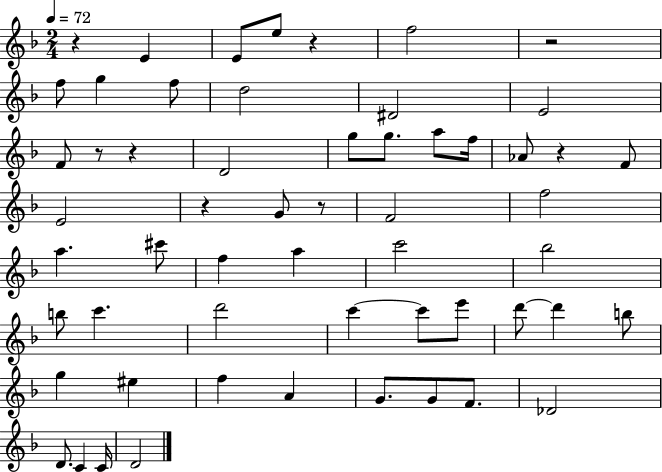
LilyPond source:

{
  \clef treble
  \numericTimeSignature
  \time 2/4
  \key f \major
  \tempo 4 = 72
  r4 e'4 | e'8 e''8 r4 | f''2 | r2 | \break f''8 g''4 f''8 | d''2 | dis'2 | e'2 | \break f'8 r8 r4 | d'2 | g''8 g''8. a''8 f''16 | aes'8 r4 f'8 | \break e'2 | r4 g'8 r8 | f'2 | f''2 | \break a''4. cis'''8 | f''4 a''4 | c'''2 | bes''2 | \break b''8 c'''4. | d'''2 | c'''4~ c'''8 e'''8 | d'''8~ d'''4 b''8 | \break g''4 eis''4 | f''4 a'4 | g'8. g'8 f'8. | des'2 | \break d'8. c'4 c'16 | d'2 | \bar "|."
}